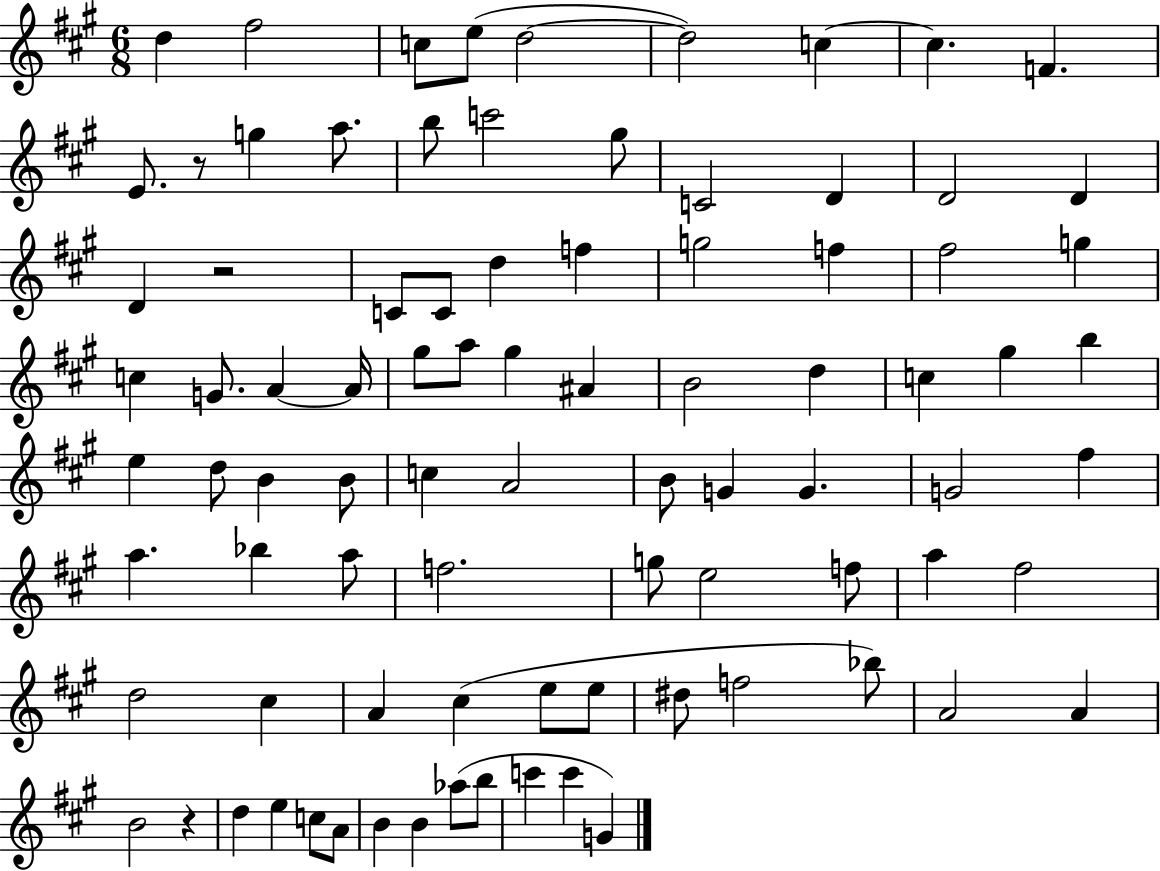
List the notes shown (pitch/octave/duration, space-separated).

D5/q F#5/h C5/e E5/e D5/h D5/h C5/q C5/q. F4/q. E4/e. R/e G5/q A5/e. B5/e C6/h G#5/e C4/h D4/q D4/h D4/q D4/q R/h C4/e C4/e D5/q F5/q G5/h F5/q F#5/h G5/q C5/q G4/e. A4/q A4/s G#5/e A5/e G#5/q A#4/q B4/h D5/q C5/q G#5/q B5/q E5/q D5/e B4/q B4/e C5/q A4/h B4/e G4/q G4/q. G4/h F#5/q A5/q. Bb5/q A5/e F5/h. G5/e E5/h F5/e A5/q F#5/h D5/h C#5/q A4/q C#5/q E5/e E5/e D#5/e F5/h Bb5/e A4/h A4/q B4/h R/q D5/q E5/q C5/e A4/e B4/q B4/q Ab5/e B5/e C6/q C6/q G4/q